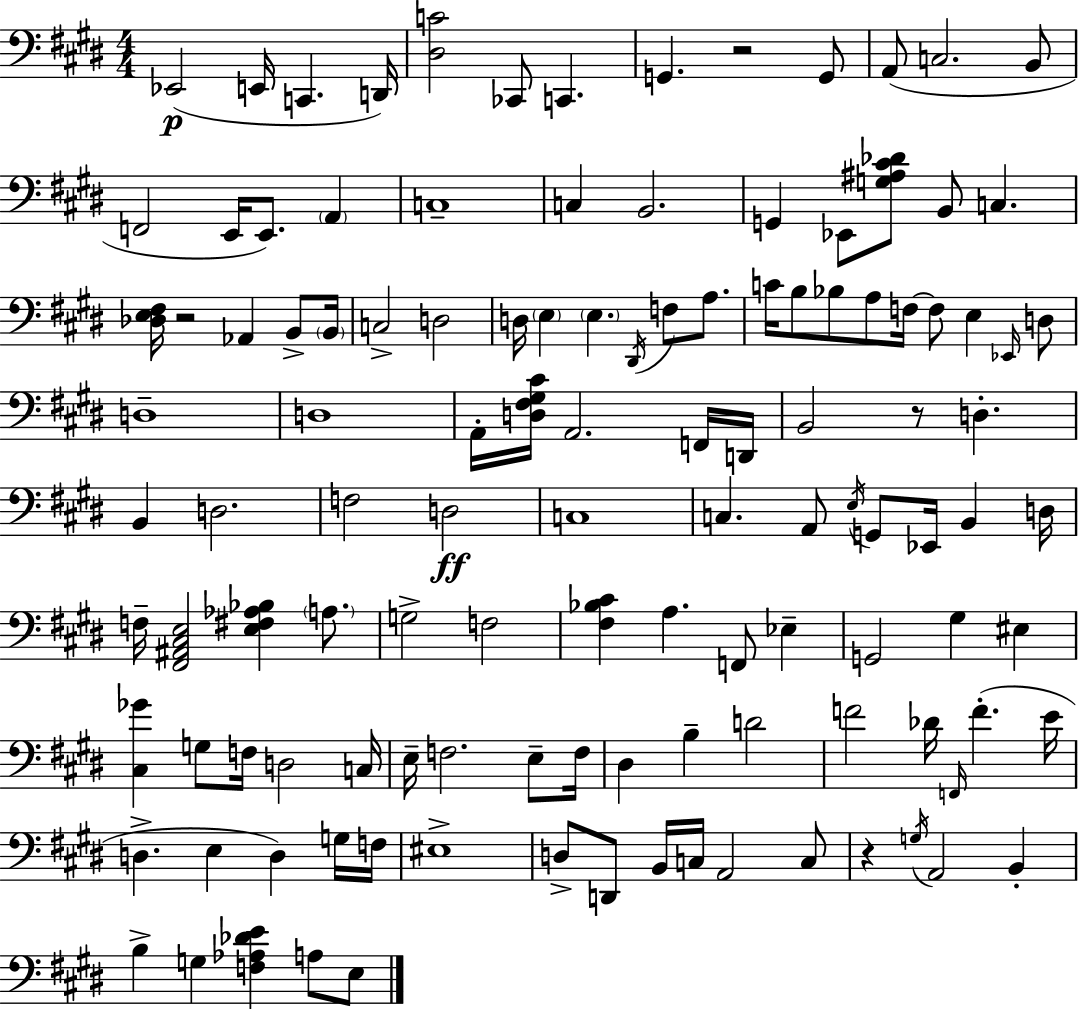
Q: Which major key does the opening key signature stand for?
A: E major